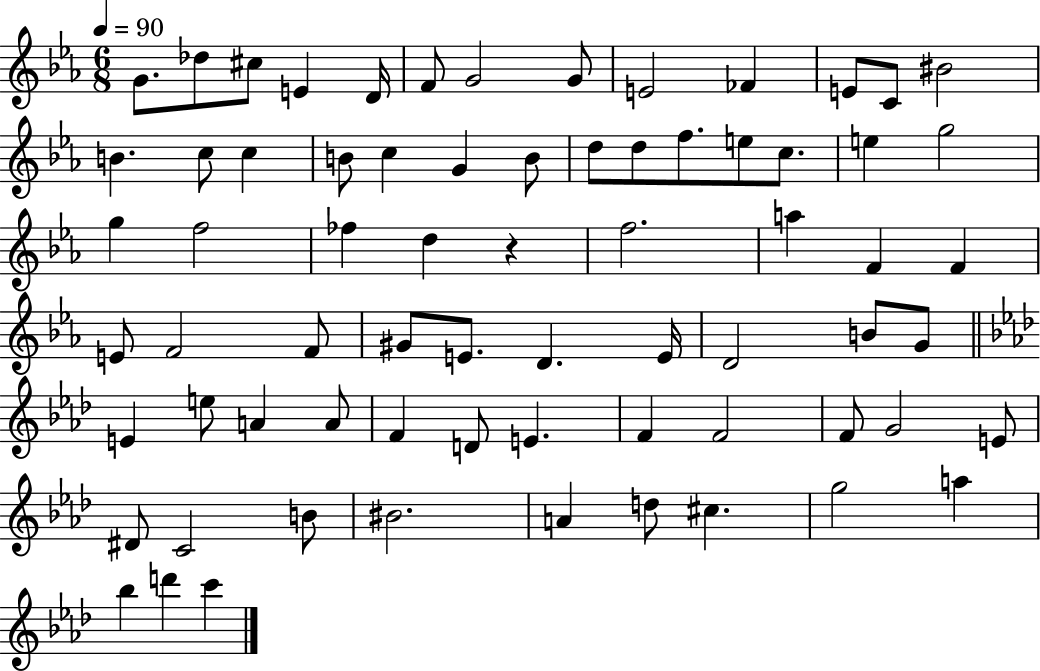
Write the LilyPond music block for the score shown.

{
  \clef treble
  \numericTimeSignature
  \time 6/8
  \key ees \major
  \tempo 4 = 90
  g'8. des''8 cis''8 e'4 d'16 | f'8 g'2 g'8 | e'2 fes'4 | e'8 c'8 bis'2 | \break b'4. c''8 c''4 | b'8 c''4 g'4 b'8 | d''8 d''8 f''8. e''8 c''8. | e''4 g''2 | \break g''4 f''2 | fes''4 d''4 r4 | f''2. | a''4 f'4 f'4 | \break e'8 f'2 f'8 | gis'8 e'8. d'4. e'16 | d'2 b'8 g'8 | \bar "||" \break \key f \minor e'4 e''8 a'4 a'8 | f'4 d'8 e'4. | f'4 f'2 | f'8 g'2 e'8 | \break dis'8 c'2 b'8 | bis'2. | a'4 d''8 cis''4. | g''2 a''4 | \break bes''4 d'''4 c'''4 | \bar "|."
}